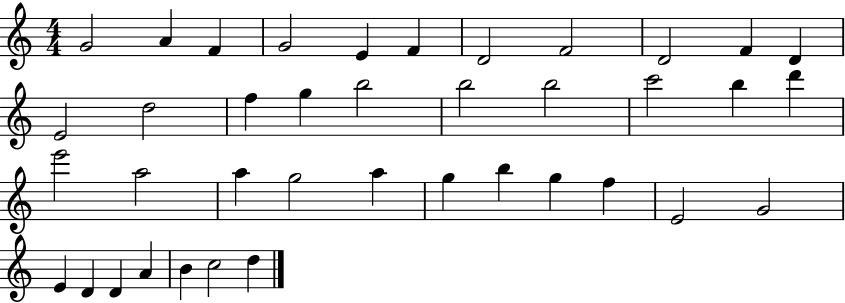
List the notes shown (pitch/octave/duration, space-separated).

G4/h A4/q F4/q G4/h E4/q F4/q D4/h F4/h D4/h F4/q D4/q E4/h D5/h F5/q G5/q B5/h B5/h B5/h C6/h B5/q D6/q E6/h A5/h A5/q G5/h A5/q G5/q B5/q G5/q F5/q E4/h G4/h E4/q D4/q D4/q A4/q B4/q C5/h D5/q